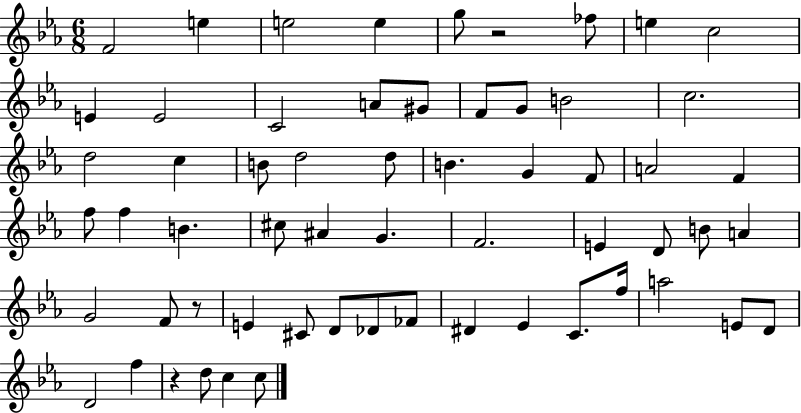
X:1
T:
M:6/8
L:1/8
K:Eb
F4 =e2 | =e4 =e2 | g z4 _f | =e2 c4 |
=E2 =E4 | C4 =A ^G | F G =B4 | c6 |
d4 c2 | =B d4 d | =B3 G2 F | =A4 F2 |
f f2 =B3 | ^c ^A2 G3 | F6 | =E2 D =B =A2 |
G4 F z | =E2 ^C D _D _F | ^D2 E2 C3/2 f/2 | =a4 =E D |
D4 f2 | z2 d c2 c |]